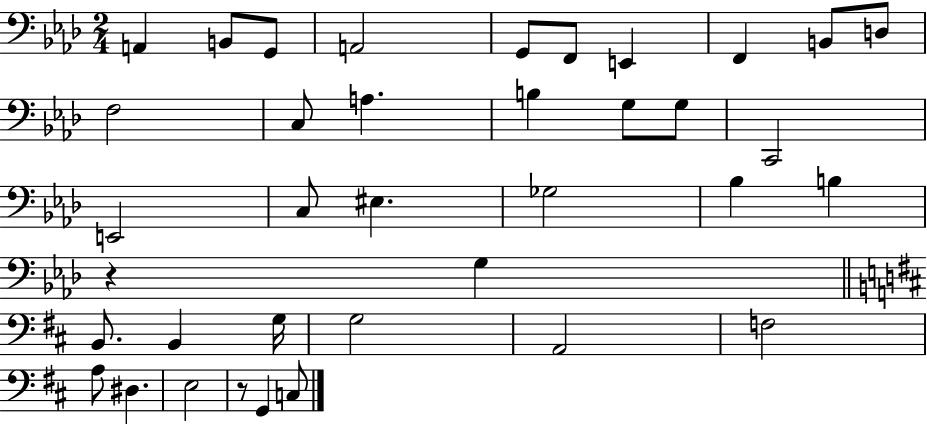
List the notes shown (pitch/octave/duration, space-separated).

A2/q B2/e G2/e A2/h G2/e F2/e E2/q F2/q B2/e D3/e F3/h C3/e A3/q. B3/q G3/e G3/e C2/h E2/h C3/e E#3/q. Gb3/h Bb3/q B3/q R/q G3/q B2/e. B2/q G3/s G3/h A2/h F3/h A3/e D#3/q. E3/h R/e G2/q C3/e